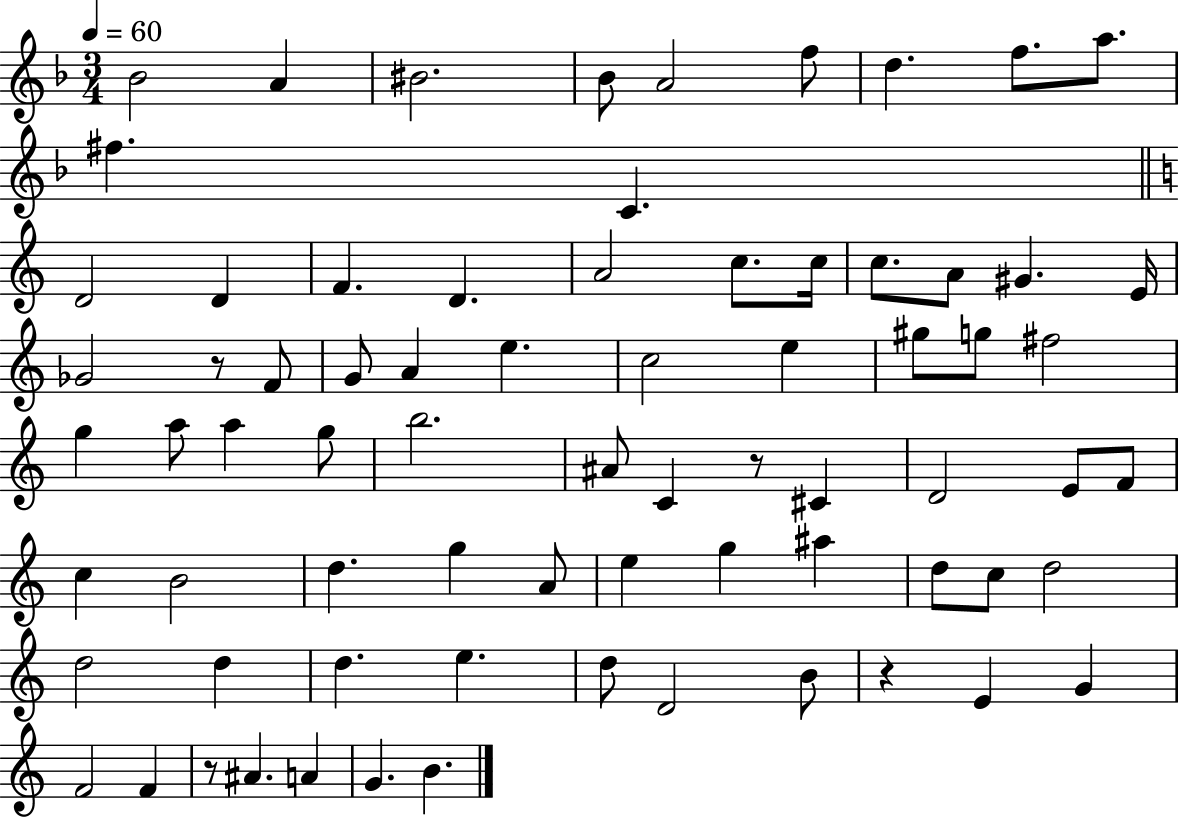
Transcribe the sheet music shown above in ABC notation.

X:1
T:
M:3/4
L:1/8
Q:1/4=60
K:F
B4 A2 | ^B6 | B A4 f | d3 f3/2 a3/2 |
^f3 C3 ||
K:C
D4 D2 | F3 D3 | A4 c3/2 c/2 | c3/2 A ^G3 E/2 |
_G4 z F | G A2 e3 | c4 e2 | ^g =g ^f4 |
g2 a a2 g | b6 | ^A C2 z ^C2 | D4 E F |
c2 B4 | d3 g2 A | e2 g2 ^a2 | d c d4 |
d4 d2 | d3 e3 | d D4 B | z2 E2 G2 |
F4 F2 | z ^A3 =A2 | G3 B3 |]